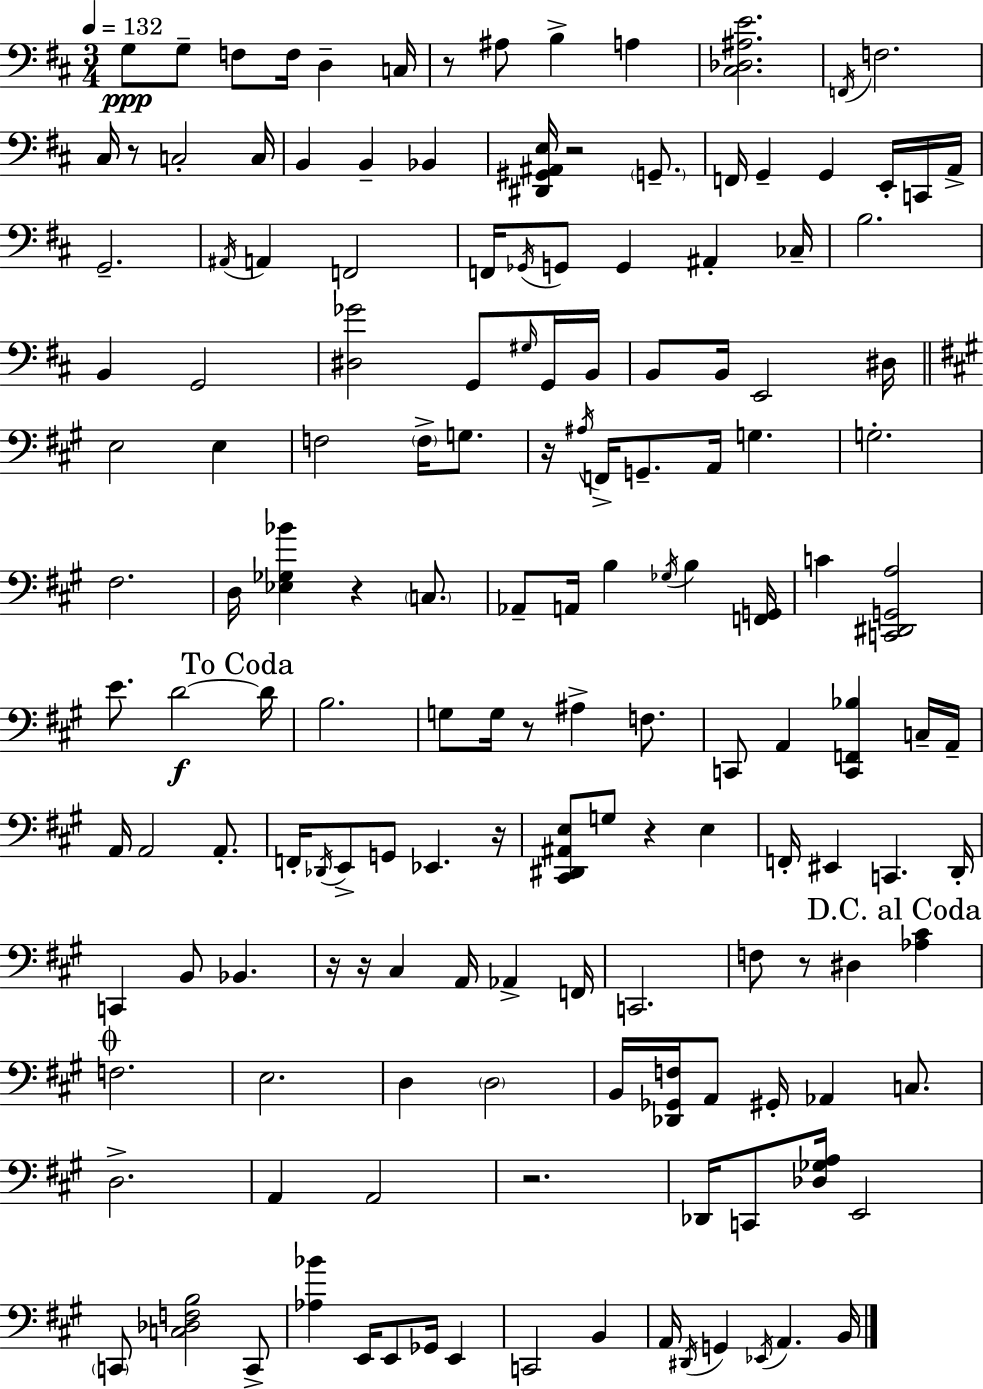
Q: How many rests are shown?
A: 12